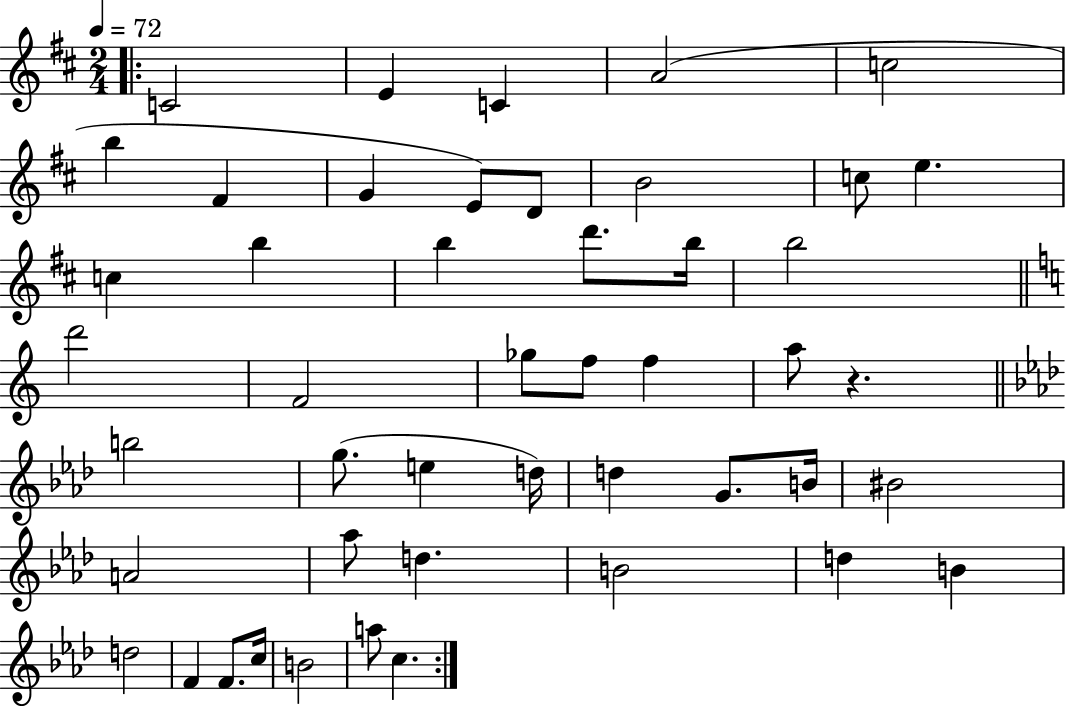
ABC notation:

X:1
T:
M:2/4
L:1/8
Q:1/4=72
K:D
|: =C4 | E2 =C2 | (A4 | =c4 |
b2 F2 | G2 E) D | B4 | =c e3 |
=c2 b2 | b2 d'3/2 b/2 | b4 ||
K:C
d'4 | F4 | _g f f2 | a z3 ||
K:Ab
=b4 | (g3/2 =e2 =d/2) | =d2 G3/2 =B/2 | ^B4 |
=A4 | a =d3 | =B4 | =d2 =B2 |
=d4 | F2 F3/2 c/2 | =B4 | =a c3 :|